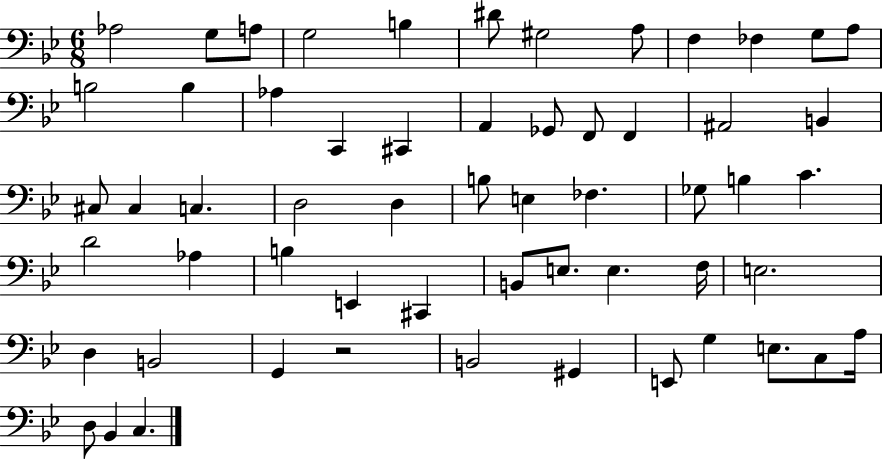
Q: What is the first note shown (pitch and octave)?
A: Ab3